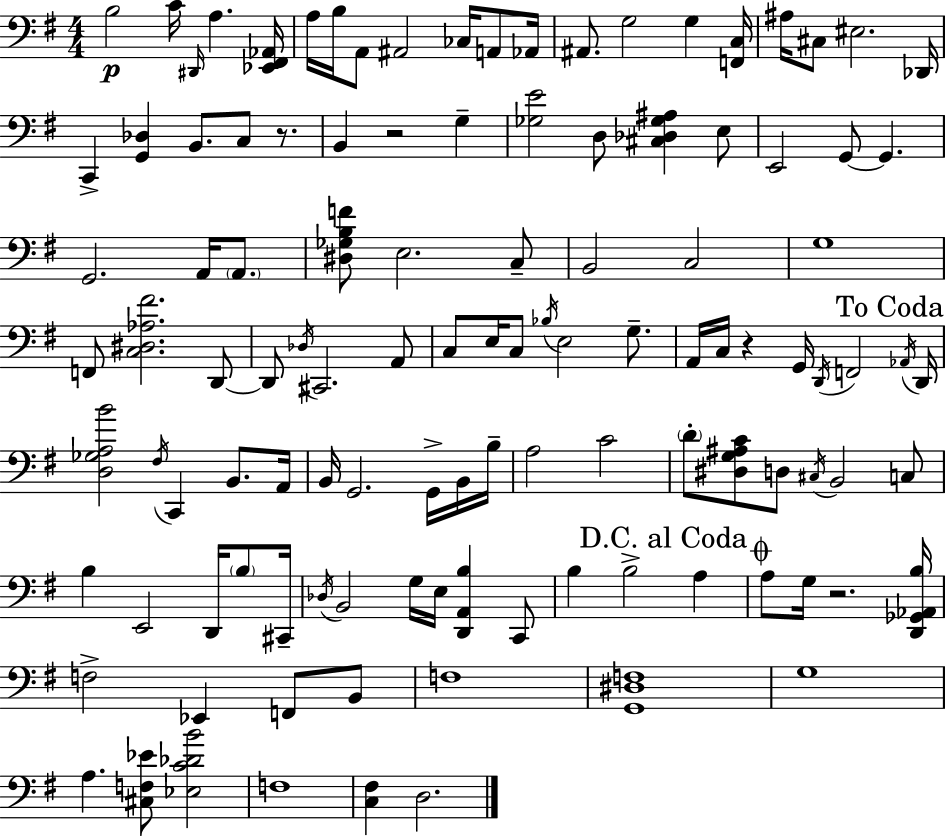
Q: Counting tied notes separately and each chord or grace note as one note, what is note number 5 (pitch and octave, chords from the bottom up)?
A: [Eb2,F#2,Ab2]